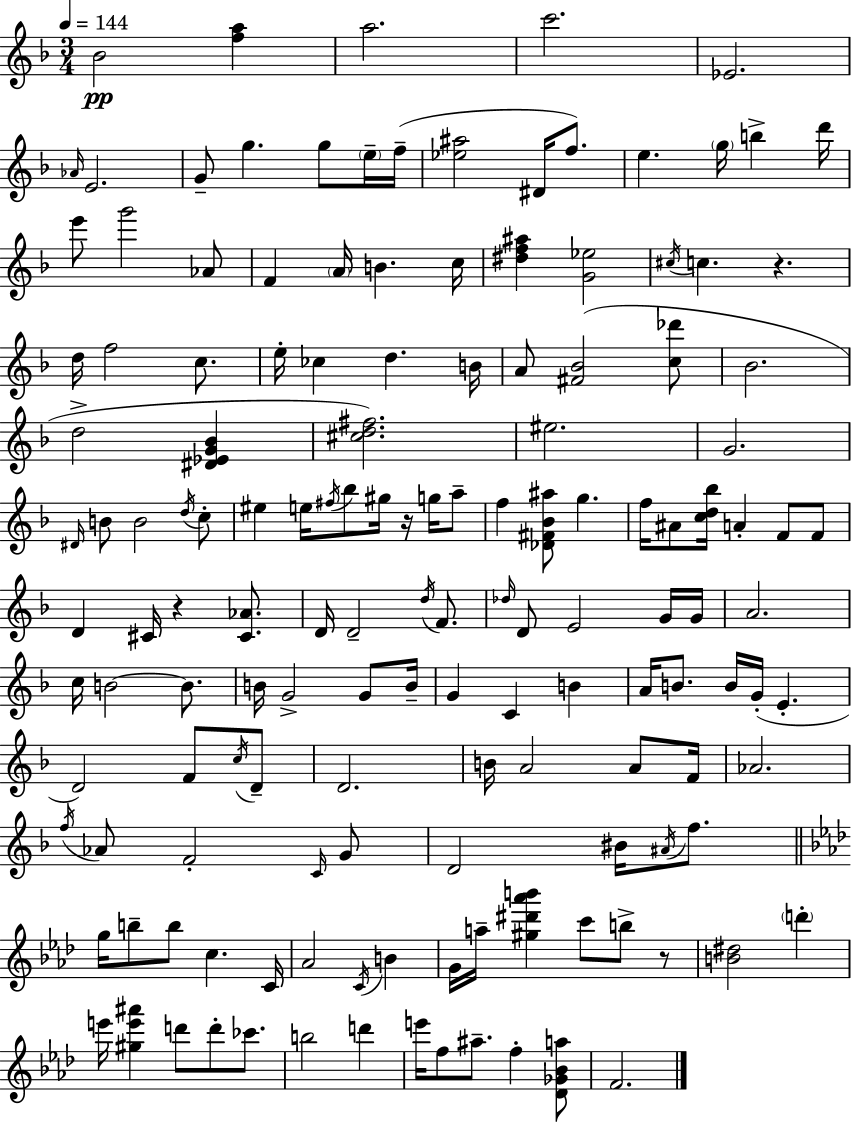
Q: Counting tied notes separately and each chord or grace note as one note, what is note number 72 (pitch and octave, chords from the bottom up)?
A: D4